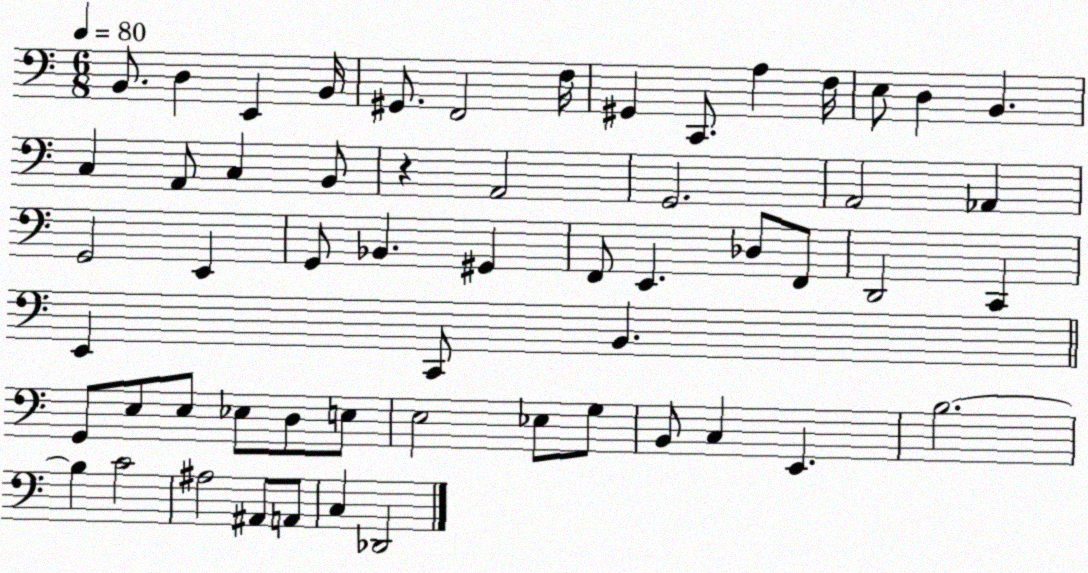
X:1
T:
M:6/8
L:1/8
Q:1/4=80
K:C clef=bass
B,,3/2 D,2 E,,2 B,,/2 | ^G,,3/2 F,,4 F,/2 | ^G,,2 C,,3/2 A,2 F,/2 | E, D,2 B,,3 |
C,2 A,, C,2 B,, | z2 A,,4 | G,,6 | A,,4 _A,,2 |
G,,4 E,,2 | G,, _B,,3 ^G,,2 | F,, E,,3 _D, F,, | D,,4 C,,2 |
E,,2 C,, B,,3 ||
K:C clef=bass
G,, E, E, _E, D, =E, | E,4 _E, G, | B,, C,2 E,,3 | B,6- |
B,2 C4 | ^A,4 ^A,, =A,, | C,2 _D,,4 |]